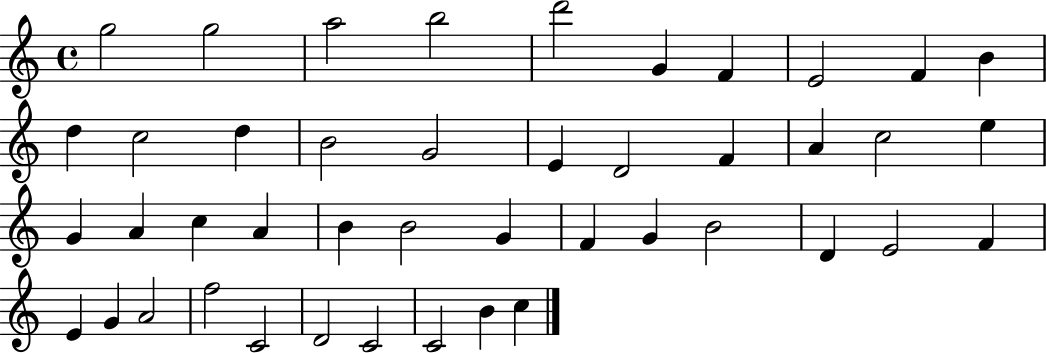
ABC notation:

X:1
T:
M:C
L:1/8
K:C
g4 g4 | a4 b4 | d'4 G2 F2 | E4 F2 B2 |
d2 c4 d2 | B4 G4 | E2 D4 F2 | A2 c4 e2 |
G2 A2 c2 A2 | B2 B4 G2 | F2 G2 B4 | D2 E4 F2 |
E2 G2 A4 | f4 C4 | D4 C4 | C4 B2 c2 |]